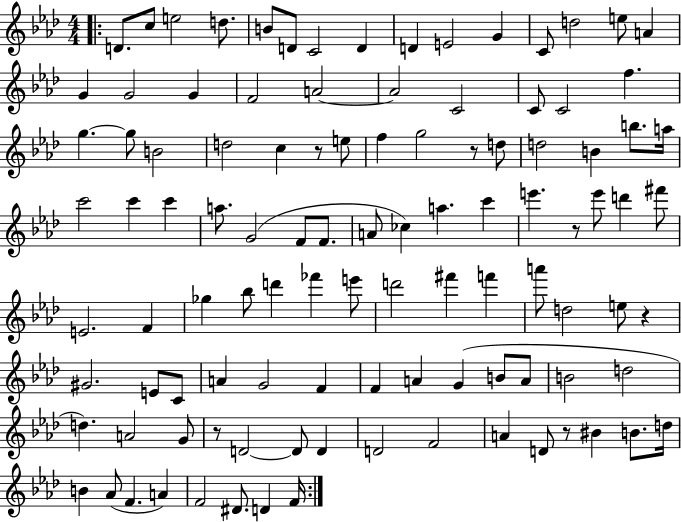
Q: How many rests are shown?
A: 6